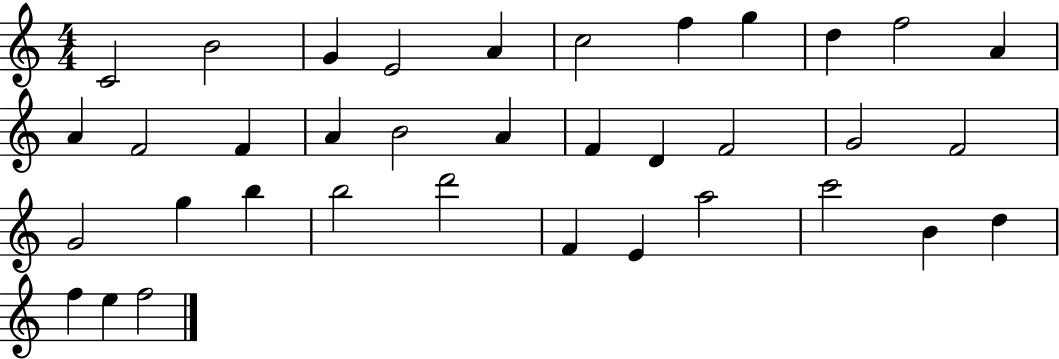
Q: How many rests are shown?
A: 0